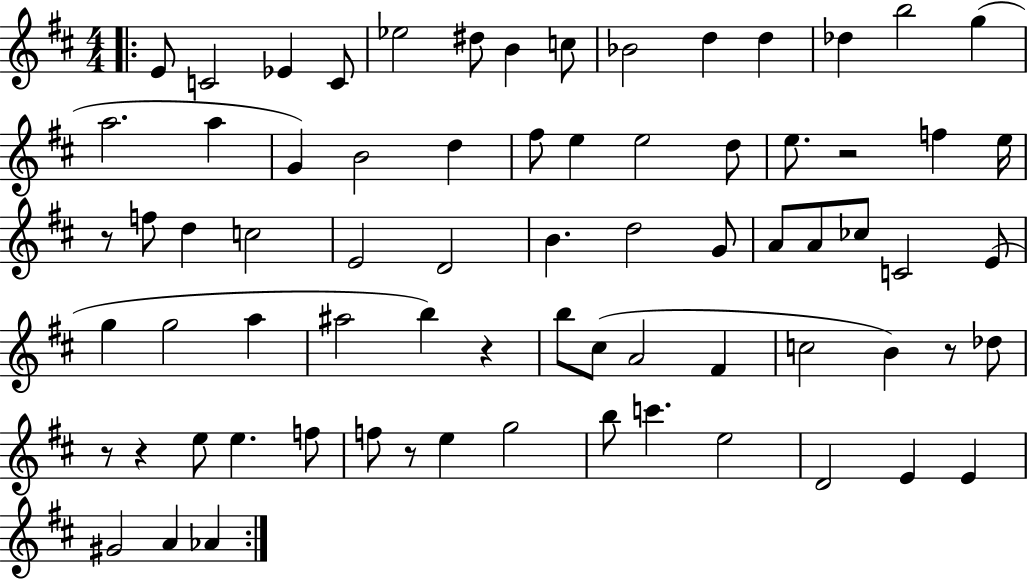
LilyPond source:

{
  \clef treble
  \numericTimeSignature
  \time 4/4
  \key d \major
  \repeat volta 2 { \bar ".|:" e'8 c'2 ees'4 c'8 | ees''2 dis''8 b'4 c''8 | bes'2 d''4 d''4 | des''4 b''2 g''4( | \break a''2. a''4 | g'4) b'2 d''4 | fis''8 e''4 e''2 d''8 | e''8. r2 f''4 e''16 | \break r8 f''8 d''4 c''2 | e'2 d'2 | b'4. d''2 g'8 | a'8 a'8 ces''8 c'2 e'8( | \break g''4 g''2 a''4 | ais''2 b''4) r4 | b''8 cis''8( a'2 fis'4 | c''2 b'4) r8 des''8 | \break r8 r4 e''8 e''4. f''8 | f''8 r8 e''4 g''2 | b''8 c'''4. e''2 | d'2 e'4 e'4 | \break gis'2 a'4 aes'4 | }
}